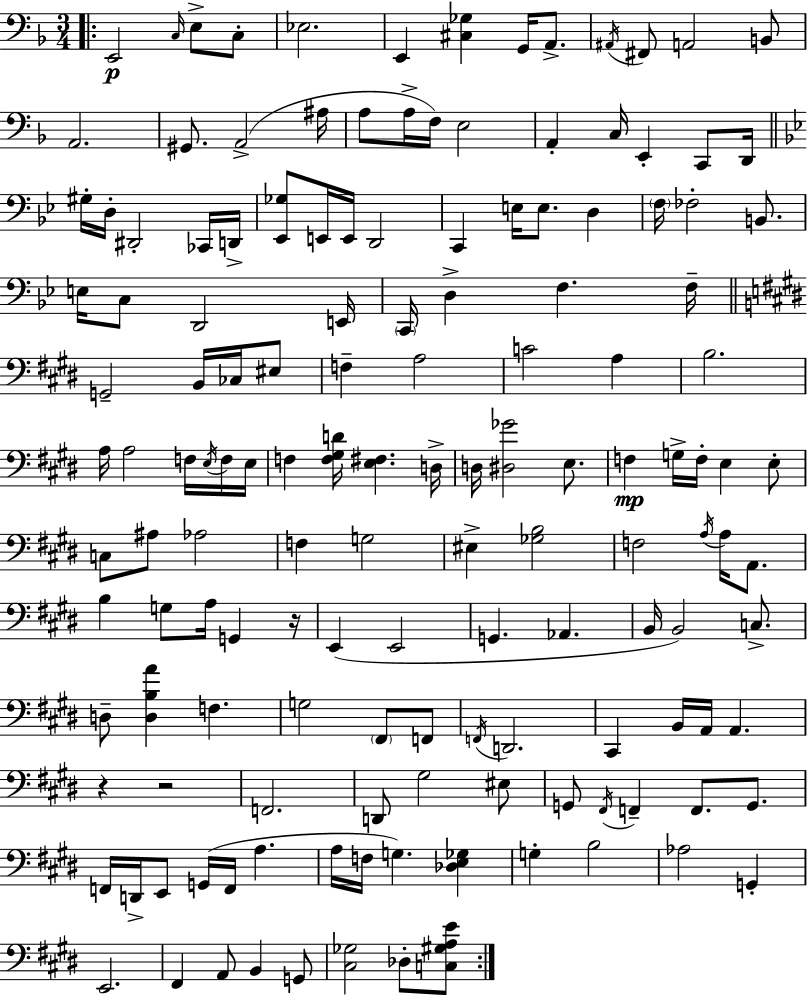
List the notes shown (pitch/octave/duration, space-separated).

E2/h {C3/s} E3/e C3/e Eb3/h. E2/q [C#3,Gb3]/q G2/s A2/e. {A#2/s} F#2/e A2/h B2/e A2/h. G#2/e. A2/h A#3/s A3/e A3/s F3/s E3/h A2/q C3/s E2/q C2/e D2/s G#3/s D3/s D#2/h Cb2/s D2/s [Eb2,Gb3]/e E2/s E2/s D2/h C2/q E3/s E3/e. D3/q F3/s Fb3/h B2/e. E3/s C3/e D2/h E2/s C2/s D3/q F3/q. F3/s G2/h B2/s Cb3/s E#3/e F3/q A3/h C4/h A3/q B3/h. A3/s A3/h F3/s {E3/s} F3/s E3/s F3/q [F3,G#3,D4]/s [E3,F#3]/q. D3/s D3/s [D#3,Gb4]/h E3/e. F3/q G3/s F3/s E3/q E3/e C3/e A#3/e Ab3/h F3/q G3/h E#3/q [Gb3,B3]/h F3/h {A3/s} A3/s A2/e. B3/q G3/e A3/s G2/q R/s E2/q E2/h G2/q. Ab2/q. B2/s B2/h C3/e. D3/e [D3,B3,A4]/q F3/q. G3/h F#2/e F2/e {F2/s} D2/h. C#2/q B2/s A2/s A2/q. R/q R/h F2/h. D2/e G#3/h E#3/e G2/e {F#2/s} F2/q F2/e. G2/e. F2/s D2/s E2/e G2/s F2/s A3/q. A3/s F3/s G3/q. [Db3,E3,Gb3]/q G3/q B3/h Ab3/h G2/q E2/h. F#2/q A2/e B2/q G2/e [C#3,Gb3]/h Db3/e [C3,G#3,A3,E4]/e